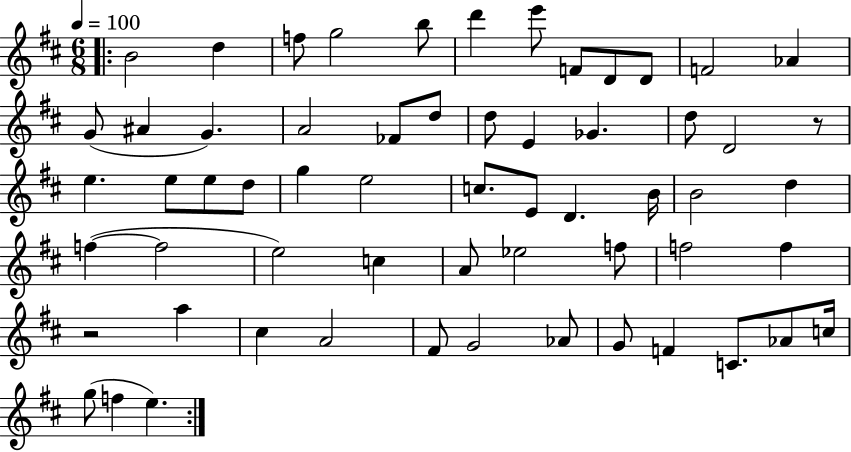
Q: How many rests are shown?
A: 2